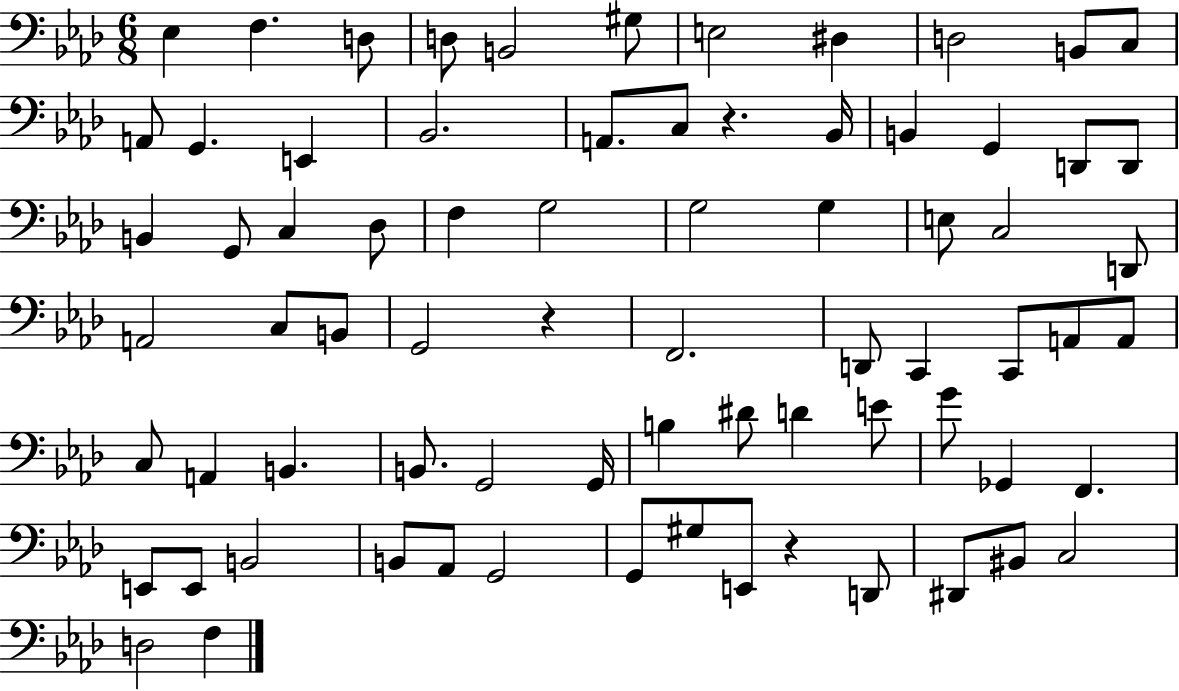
X:1
T:
M:6/8
L:1/8
K:Ab clef=bass
E,2 F,3 =D, | =D, =B,,4 ^G, | =E,4 ^D,2 | =D,4 =B,, C, |
=A,, G,,3 =E,,2 | B,,6 | =A,,3/2 C, z3 B,,/2 | =B,,2 G,,2 =D,, =D,, |
=B,,2 G,, C,2 D, | F,2 G,4 | G,4 G,2 | =E, C,4 =D,, |
=A,,4 C, =B,, | G,,4 z2 | F,,6 | =D,, C,,2 C,, =A,, =A,, |
C, =A,,2 =B,,3 | =B,,3/2 G,,4 G,,/2 | =B,2 ^D =D2 =E | G _G,,2 F,,3 |
=E,, =E,, =B,,4 | =B,, A,, G,,4 | G,, ^G, =E,, z2 =D,, | ^D,, ^B,, C,4 |
=D,4 F,2 |]